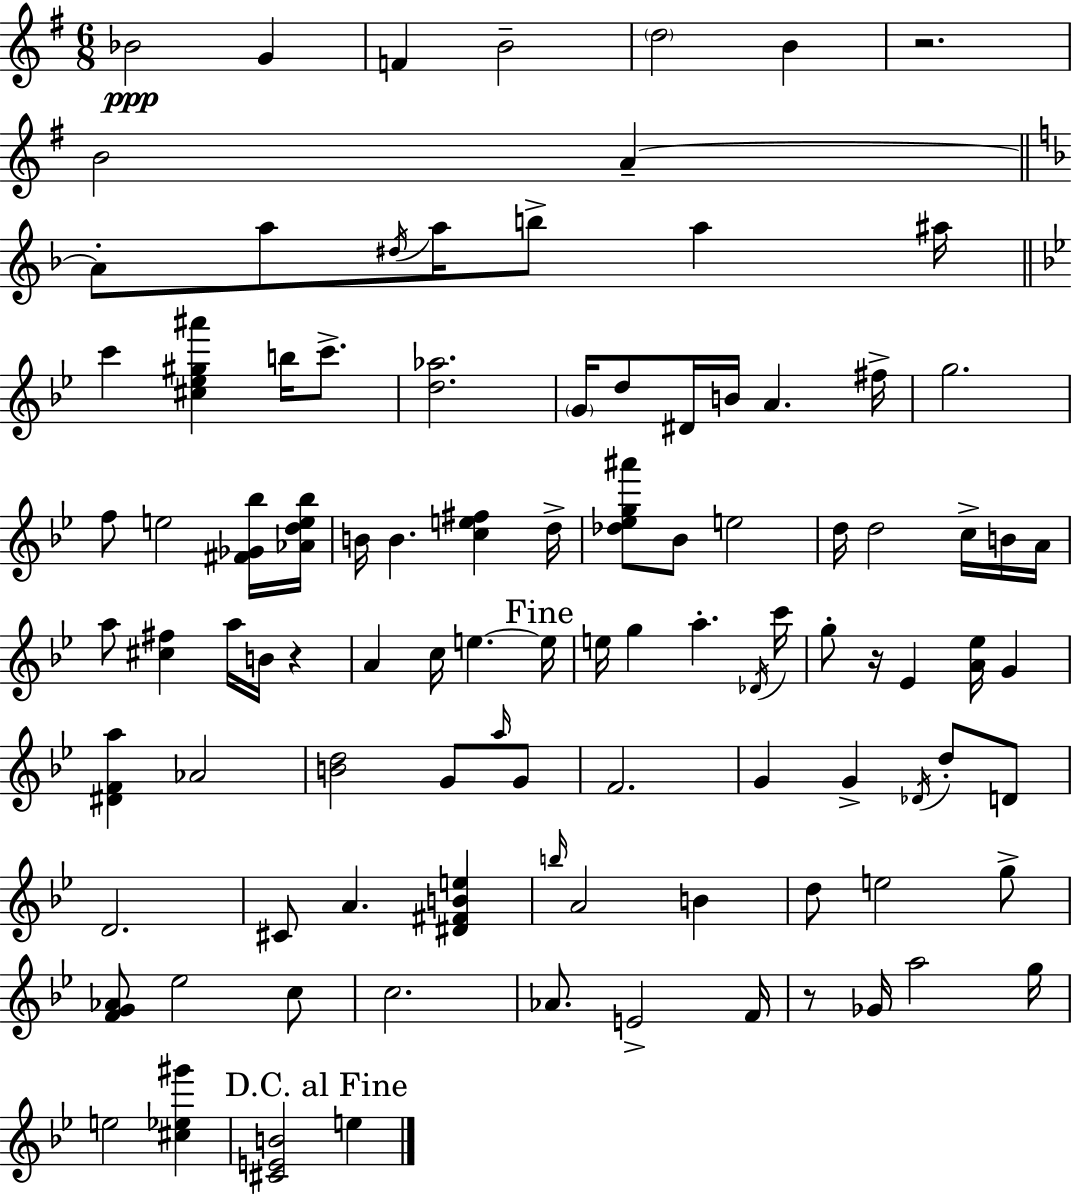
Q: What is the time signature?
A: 6/8